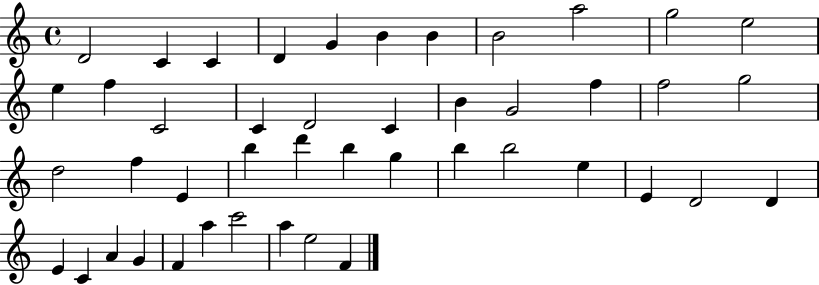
{
  \clef treble
  \time 4/4
  \defaultTimeSignature
  \key c \major
  d'2 c'4 c'4 | d'4 g'4 b'4 b'4 | b'2 a''2 | g''2 e''2 | \break e''4 f''4 c'2 | c'4 d'2 c'4 | b'4 g'2 f''4 | f''2 g''2 | \break d''2 f''4 e'4 | b''4 d'''4 b''4 g''4 | b''4 b''2 e''4 | e'4 d'2 d'4 | \break e'4 c'4 a'4 g'4 | f'4 a''4 c'''2 | a''4 e''2 f'4 | \bar "|."
}